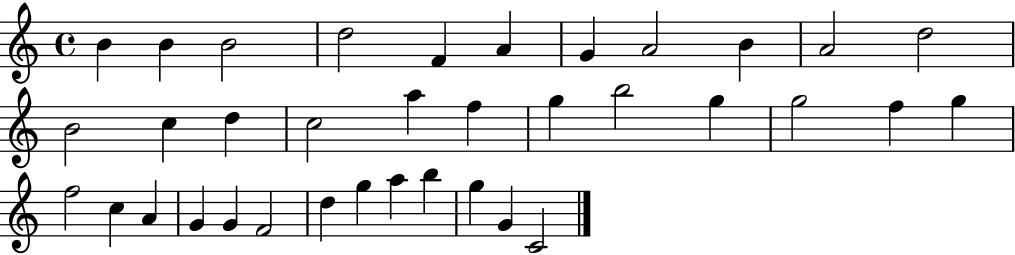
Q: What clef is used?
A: treble